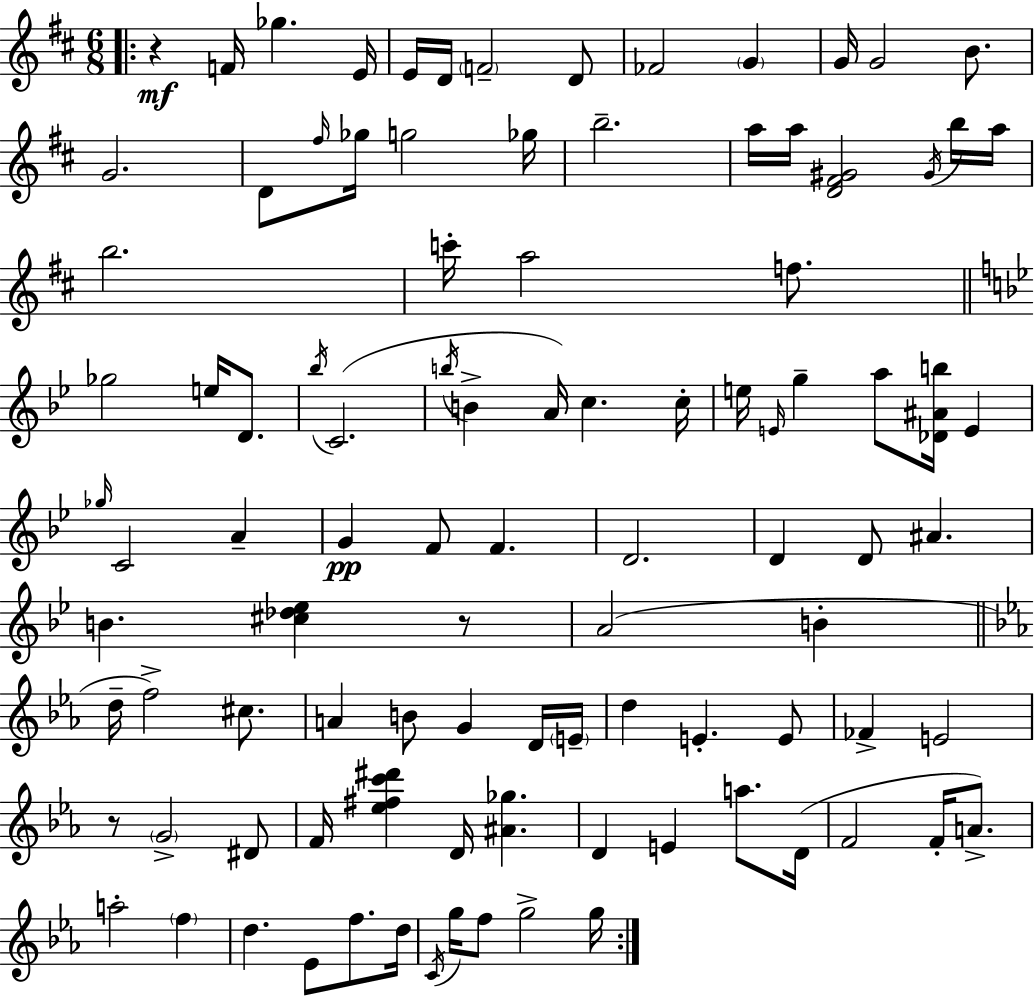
R/q F4/s Gb5/q. E4/s E4/s D4/s F4/h D4/e Fb4/h G4/q G4/s G4/h B4/e. G4/h. D4/e {F#5/s} Gb5/s G5/h Gb5/s B5/h. A5/s A5/s [D4,F#4,G#4]/h {G#4/s} B5/s A5/s B5/h. C6/s A5/h F5/e. Gb5/h E5/s D4/e. {Bb5/s} C4/h. {B5/s} B4/q A4/s C5/q. C5/s E5/s {E4/s} G5/q A5/e [Db4,A#4,B5]/s E4/q {Gb5/s} C4/h A4/q G4/q F4/e F4/q. D4/h. D4/q D4/e A#4/q. B4/q. [C#5,Db5,Eb5]/q R/e A4/h B4/q D5/s F5/h C#5/e. A4/q B4/e G4/q D4/s E4/s D5/q E4/q. E4/e Fb4/q E4/h R/e G4/h D#4/e F4/s [Eb5,F#5,C6,D#6]/q D4/s [A#4,Gb5]/q. D4/q E4/q A5/e. D4/s F4/h F4/s A4/e. A5/h F5/q D5/q. Eb4/e F5/e. D5/s {C4/s} G5/s F5/e G5/h G5/s